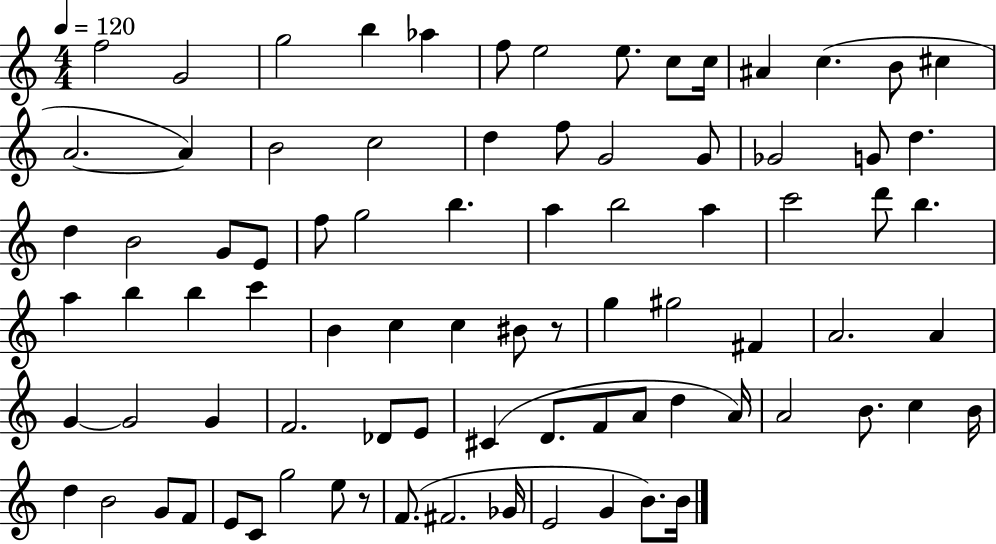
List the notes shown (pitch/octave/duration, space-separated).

F5/h G4/h G5/h B5/q Ab5/q F5/e E5/h E5/e. C5/e C5/s A#4/q C5/q. B4/e C#5/q A4/h. A4/q B4/h C5/h D5/q F5/e G4/h G4/e Gb4/h G4/e D5/q. D5/q B4/h G4/e E4/e F5/e G5/h B5/q. A5/q B5/h A5/q C6/h D6/e B5/q. A5/q B5/q B5/q C6/q B4/q C5/q C5/q B#4/e R/e G5/q G#5/h F#4/q A4/h. A4/q G4/q G4/h G4/q F4/h. Db4/e E4/e C#4/q D4/e. F4/e A4/e D5/q A4/s A4/h B4/e. C5/q B4/s D5/q B4/h G4/e F4/e E4/e C4/e G5/h E5/e R/e F4/e. F#4/h. Gb4/s E4/h G4/q B4/e. B4/s